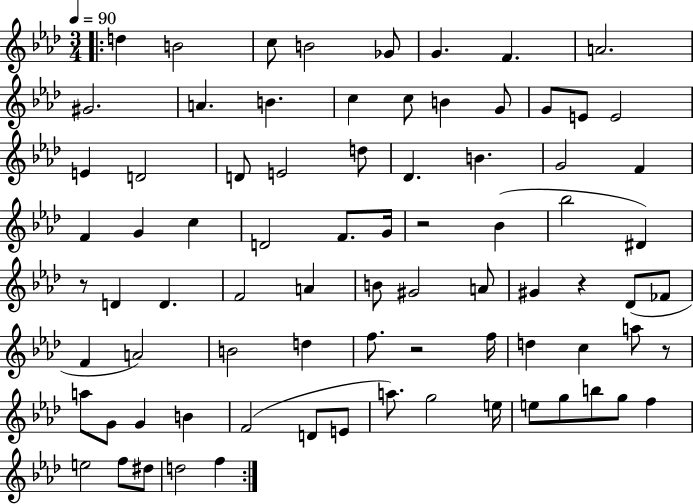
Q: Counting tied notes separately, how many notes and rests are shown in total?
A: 80